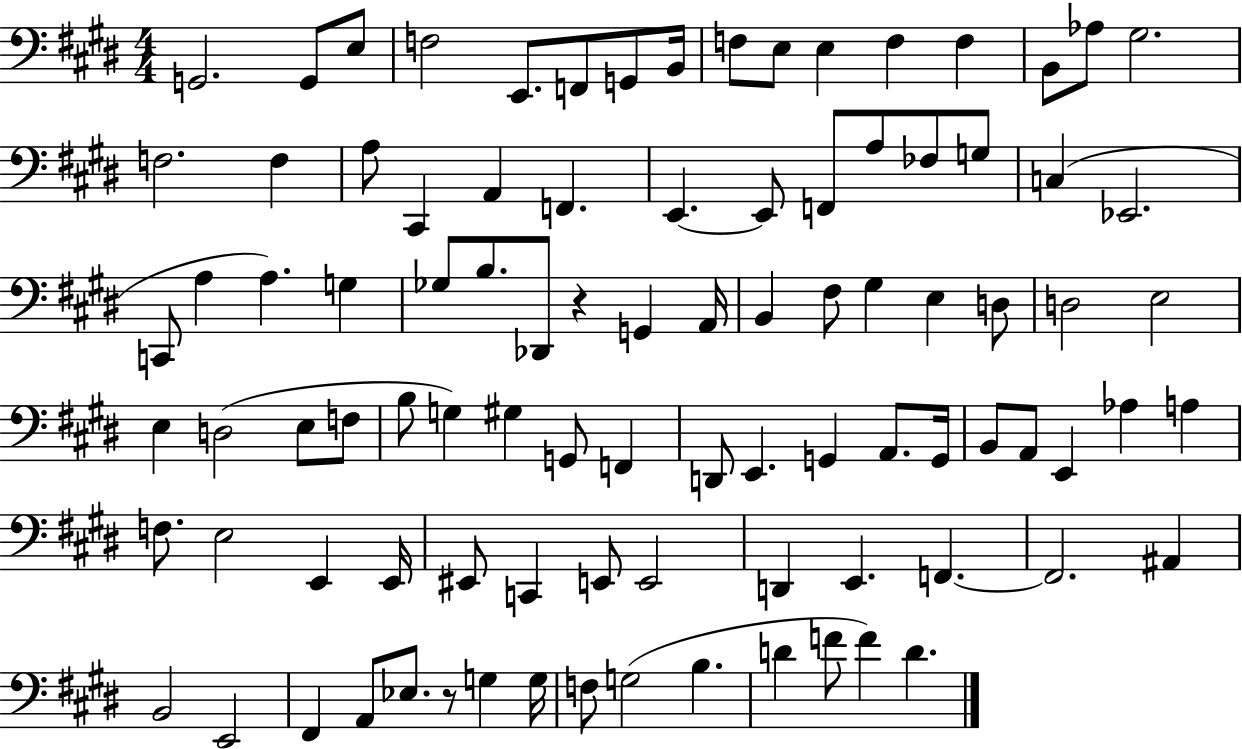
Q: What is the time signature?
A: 4/4